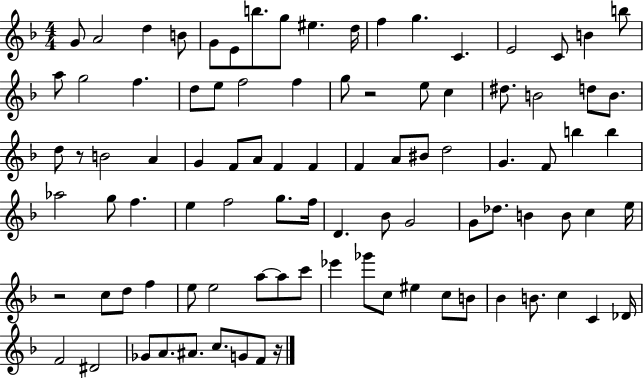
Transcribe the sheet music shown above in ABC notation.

X:1
T:
M:4/4
L:1/8
K:F
G A4 d2 =B | G E =b3/2 g ^e3 d/2 | f2 g3 C3 | E4 C =B2 =b |
a g4 f3 | d e f4 f2 | g z4 e c2 | ^d3/2 =B4 =d =B3/2 |
d z =B4 A2 | G2 F A F2 F2 | F2 A ^B d4 | G3 F =b2 =b2 |
_a4 g f3 | e2 f4 g3/2 f/2 | D3 B G4 | G _d3/2 =B2 =B c2 e/2 |
z4 c d f2 | e e4 a- a c' | _e'2 _g' c ^e2 c =B | B2 =B3/2 c2 C2 _D/2 |
F4 ^D4 | _G A3/2 ^A3/2 c3/2 =G F z/2 |]